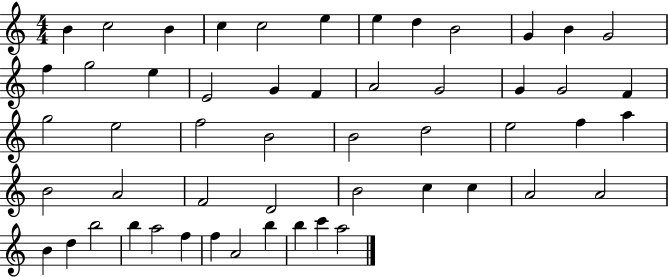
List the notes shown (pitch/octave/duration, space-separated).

B4/q C5/h B4/q C5/q C5/h E5/q E5/q D5/q B4/h G4/q B4/q G4/h F5/q G5/h E5/q E4/h G4/q F4/q A4/h G4/h G4/q G4/h F4/q G5/h E5/h F5/h B4/h B4/h D5/h E5/h F5/q A5/q B4/h A4/h F4/h D4/h B4/h C5/q C5/q A4/h A4/h B4/q D5/q B5/h B5/q A5/h F5/q F5/q A4/h B5/q B5/q C6/q A5/h